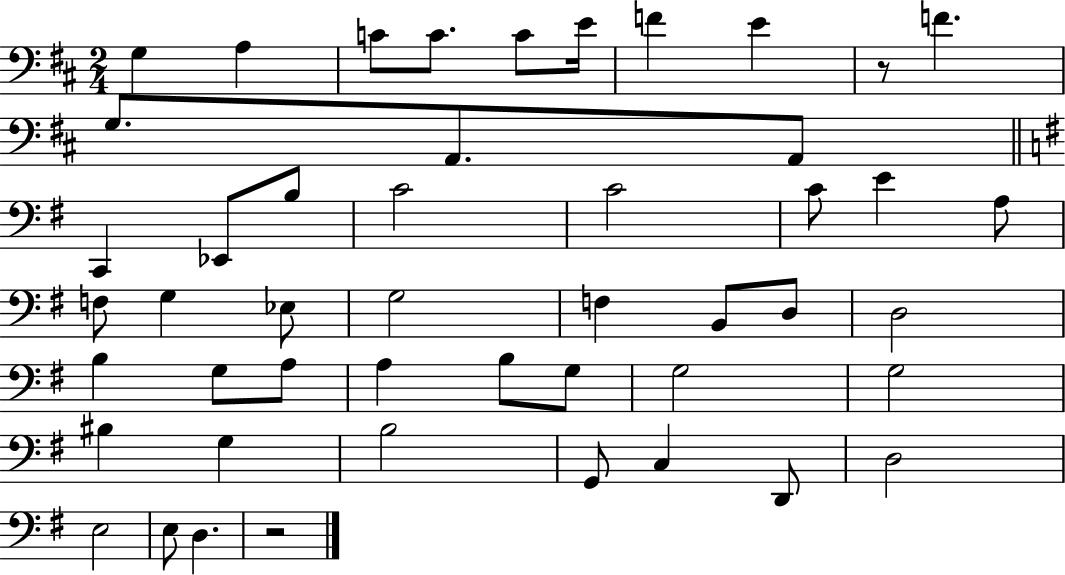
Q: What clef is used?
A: bass